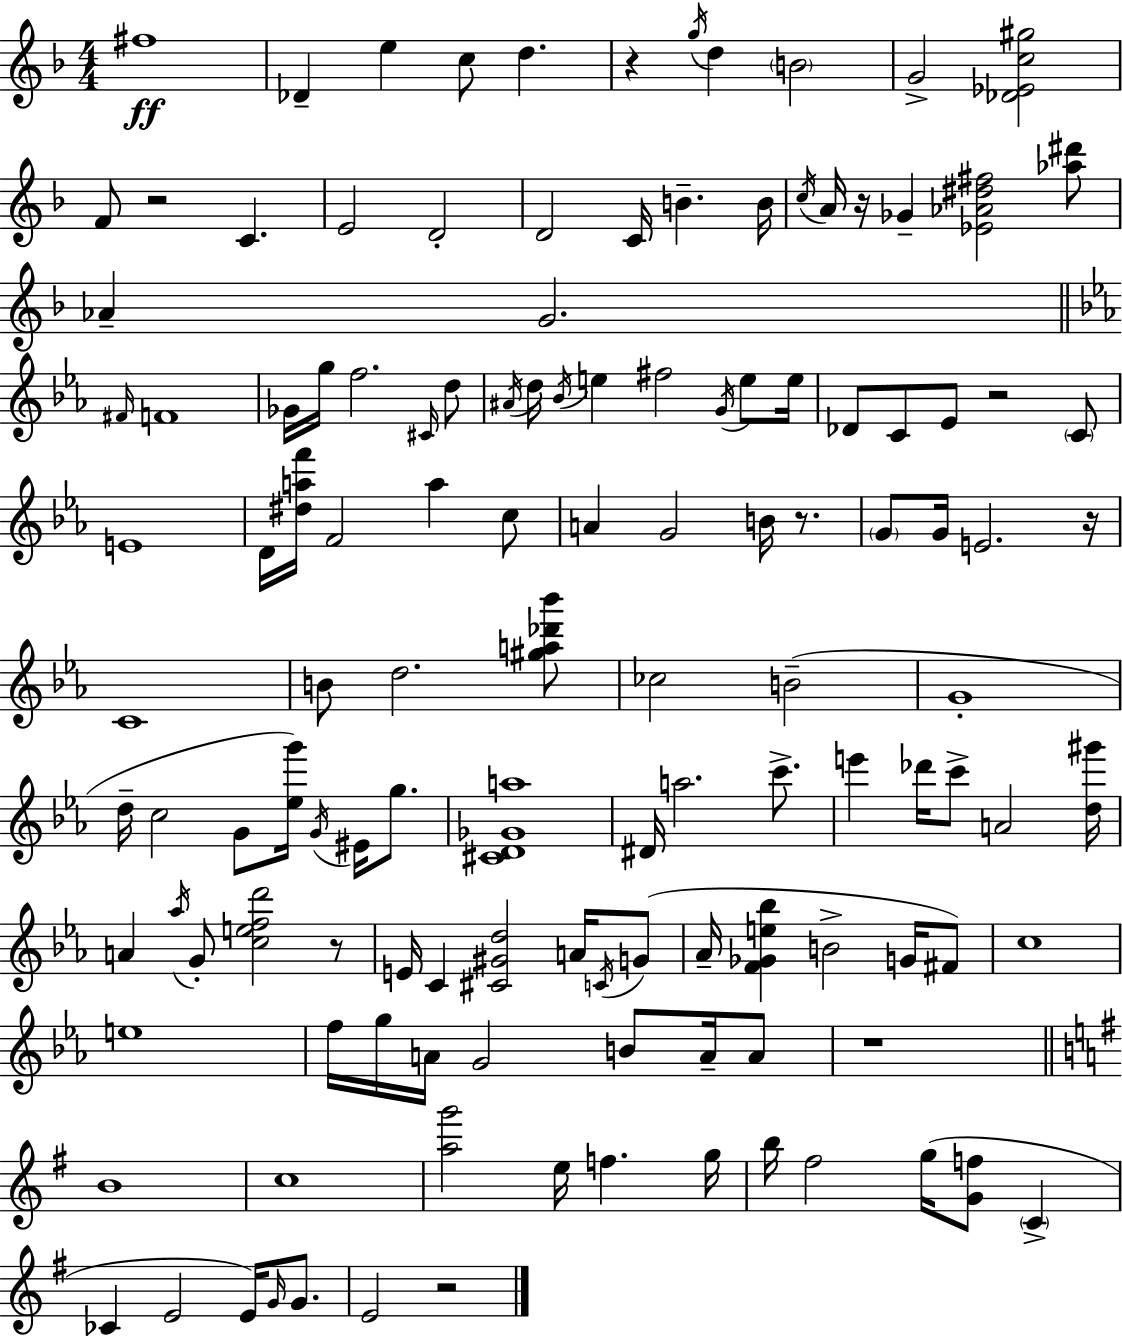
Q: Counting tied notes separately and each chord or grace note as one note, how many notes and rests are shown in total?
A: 129